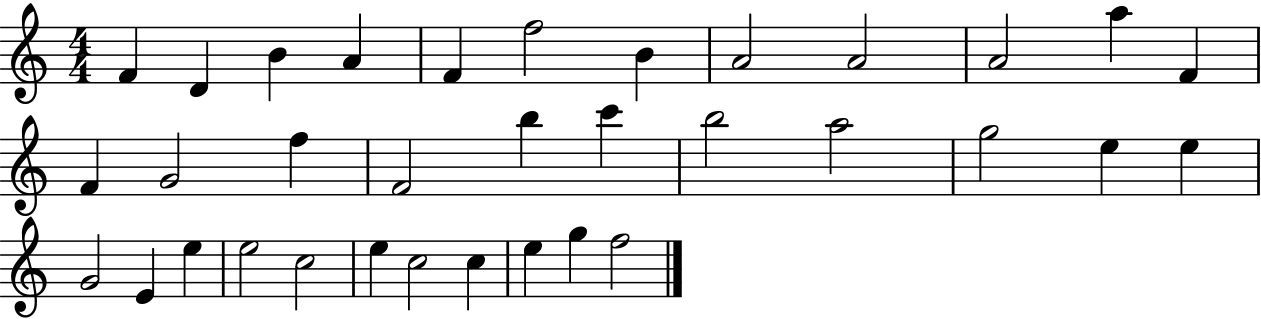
F4/q D4/q B4/q A4/q F4/q F5/h B4/q A4/h A4/h A4/h A5/q F4/q F4/q G4/h F5/q F4/h B5/q C6/q B5/h A5/h G5/h E5/q E5/q G4/h E4/q E5/q E5/h C5/h E5/q C5/h C5/q E5/q G5/q F5/h